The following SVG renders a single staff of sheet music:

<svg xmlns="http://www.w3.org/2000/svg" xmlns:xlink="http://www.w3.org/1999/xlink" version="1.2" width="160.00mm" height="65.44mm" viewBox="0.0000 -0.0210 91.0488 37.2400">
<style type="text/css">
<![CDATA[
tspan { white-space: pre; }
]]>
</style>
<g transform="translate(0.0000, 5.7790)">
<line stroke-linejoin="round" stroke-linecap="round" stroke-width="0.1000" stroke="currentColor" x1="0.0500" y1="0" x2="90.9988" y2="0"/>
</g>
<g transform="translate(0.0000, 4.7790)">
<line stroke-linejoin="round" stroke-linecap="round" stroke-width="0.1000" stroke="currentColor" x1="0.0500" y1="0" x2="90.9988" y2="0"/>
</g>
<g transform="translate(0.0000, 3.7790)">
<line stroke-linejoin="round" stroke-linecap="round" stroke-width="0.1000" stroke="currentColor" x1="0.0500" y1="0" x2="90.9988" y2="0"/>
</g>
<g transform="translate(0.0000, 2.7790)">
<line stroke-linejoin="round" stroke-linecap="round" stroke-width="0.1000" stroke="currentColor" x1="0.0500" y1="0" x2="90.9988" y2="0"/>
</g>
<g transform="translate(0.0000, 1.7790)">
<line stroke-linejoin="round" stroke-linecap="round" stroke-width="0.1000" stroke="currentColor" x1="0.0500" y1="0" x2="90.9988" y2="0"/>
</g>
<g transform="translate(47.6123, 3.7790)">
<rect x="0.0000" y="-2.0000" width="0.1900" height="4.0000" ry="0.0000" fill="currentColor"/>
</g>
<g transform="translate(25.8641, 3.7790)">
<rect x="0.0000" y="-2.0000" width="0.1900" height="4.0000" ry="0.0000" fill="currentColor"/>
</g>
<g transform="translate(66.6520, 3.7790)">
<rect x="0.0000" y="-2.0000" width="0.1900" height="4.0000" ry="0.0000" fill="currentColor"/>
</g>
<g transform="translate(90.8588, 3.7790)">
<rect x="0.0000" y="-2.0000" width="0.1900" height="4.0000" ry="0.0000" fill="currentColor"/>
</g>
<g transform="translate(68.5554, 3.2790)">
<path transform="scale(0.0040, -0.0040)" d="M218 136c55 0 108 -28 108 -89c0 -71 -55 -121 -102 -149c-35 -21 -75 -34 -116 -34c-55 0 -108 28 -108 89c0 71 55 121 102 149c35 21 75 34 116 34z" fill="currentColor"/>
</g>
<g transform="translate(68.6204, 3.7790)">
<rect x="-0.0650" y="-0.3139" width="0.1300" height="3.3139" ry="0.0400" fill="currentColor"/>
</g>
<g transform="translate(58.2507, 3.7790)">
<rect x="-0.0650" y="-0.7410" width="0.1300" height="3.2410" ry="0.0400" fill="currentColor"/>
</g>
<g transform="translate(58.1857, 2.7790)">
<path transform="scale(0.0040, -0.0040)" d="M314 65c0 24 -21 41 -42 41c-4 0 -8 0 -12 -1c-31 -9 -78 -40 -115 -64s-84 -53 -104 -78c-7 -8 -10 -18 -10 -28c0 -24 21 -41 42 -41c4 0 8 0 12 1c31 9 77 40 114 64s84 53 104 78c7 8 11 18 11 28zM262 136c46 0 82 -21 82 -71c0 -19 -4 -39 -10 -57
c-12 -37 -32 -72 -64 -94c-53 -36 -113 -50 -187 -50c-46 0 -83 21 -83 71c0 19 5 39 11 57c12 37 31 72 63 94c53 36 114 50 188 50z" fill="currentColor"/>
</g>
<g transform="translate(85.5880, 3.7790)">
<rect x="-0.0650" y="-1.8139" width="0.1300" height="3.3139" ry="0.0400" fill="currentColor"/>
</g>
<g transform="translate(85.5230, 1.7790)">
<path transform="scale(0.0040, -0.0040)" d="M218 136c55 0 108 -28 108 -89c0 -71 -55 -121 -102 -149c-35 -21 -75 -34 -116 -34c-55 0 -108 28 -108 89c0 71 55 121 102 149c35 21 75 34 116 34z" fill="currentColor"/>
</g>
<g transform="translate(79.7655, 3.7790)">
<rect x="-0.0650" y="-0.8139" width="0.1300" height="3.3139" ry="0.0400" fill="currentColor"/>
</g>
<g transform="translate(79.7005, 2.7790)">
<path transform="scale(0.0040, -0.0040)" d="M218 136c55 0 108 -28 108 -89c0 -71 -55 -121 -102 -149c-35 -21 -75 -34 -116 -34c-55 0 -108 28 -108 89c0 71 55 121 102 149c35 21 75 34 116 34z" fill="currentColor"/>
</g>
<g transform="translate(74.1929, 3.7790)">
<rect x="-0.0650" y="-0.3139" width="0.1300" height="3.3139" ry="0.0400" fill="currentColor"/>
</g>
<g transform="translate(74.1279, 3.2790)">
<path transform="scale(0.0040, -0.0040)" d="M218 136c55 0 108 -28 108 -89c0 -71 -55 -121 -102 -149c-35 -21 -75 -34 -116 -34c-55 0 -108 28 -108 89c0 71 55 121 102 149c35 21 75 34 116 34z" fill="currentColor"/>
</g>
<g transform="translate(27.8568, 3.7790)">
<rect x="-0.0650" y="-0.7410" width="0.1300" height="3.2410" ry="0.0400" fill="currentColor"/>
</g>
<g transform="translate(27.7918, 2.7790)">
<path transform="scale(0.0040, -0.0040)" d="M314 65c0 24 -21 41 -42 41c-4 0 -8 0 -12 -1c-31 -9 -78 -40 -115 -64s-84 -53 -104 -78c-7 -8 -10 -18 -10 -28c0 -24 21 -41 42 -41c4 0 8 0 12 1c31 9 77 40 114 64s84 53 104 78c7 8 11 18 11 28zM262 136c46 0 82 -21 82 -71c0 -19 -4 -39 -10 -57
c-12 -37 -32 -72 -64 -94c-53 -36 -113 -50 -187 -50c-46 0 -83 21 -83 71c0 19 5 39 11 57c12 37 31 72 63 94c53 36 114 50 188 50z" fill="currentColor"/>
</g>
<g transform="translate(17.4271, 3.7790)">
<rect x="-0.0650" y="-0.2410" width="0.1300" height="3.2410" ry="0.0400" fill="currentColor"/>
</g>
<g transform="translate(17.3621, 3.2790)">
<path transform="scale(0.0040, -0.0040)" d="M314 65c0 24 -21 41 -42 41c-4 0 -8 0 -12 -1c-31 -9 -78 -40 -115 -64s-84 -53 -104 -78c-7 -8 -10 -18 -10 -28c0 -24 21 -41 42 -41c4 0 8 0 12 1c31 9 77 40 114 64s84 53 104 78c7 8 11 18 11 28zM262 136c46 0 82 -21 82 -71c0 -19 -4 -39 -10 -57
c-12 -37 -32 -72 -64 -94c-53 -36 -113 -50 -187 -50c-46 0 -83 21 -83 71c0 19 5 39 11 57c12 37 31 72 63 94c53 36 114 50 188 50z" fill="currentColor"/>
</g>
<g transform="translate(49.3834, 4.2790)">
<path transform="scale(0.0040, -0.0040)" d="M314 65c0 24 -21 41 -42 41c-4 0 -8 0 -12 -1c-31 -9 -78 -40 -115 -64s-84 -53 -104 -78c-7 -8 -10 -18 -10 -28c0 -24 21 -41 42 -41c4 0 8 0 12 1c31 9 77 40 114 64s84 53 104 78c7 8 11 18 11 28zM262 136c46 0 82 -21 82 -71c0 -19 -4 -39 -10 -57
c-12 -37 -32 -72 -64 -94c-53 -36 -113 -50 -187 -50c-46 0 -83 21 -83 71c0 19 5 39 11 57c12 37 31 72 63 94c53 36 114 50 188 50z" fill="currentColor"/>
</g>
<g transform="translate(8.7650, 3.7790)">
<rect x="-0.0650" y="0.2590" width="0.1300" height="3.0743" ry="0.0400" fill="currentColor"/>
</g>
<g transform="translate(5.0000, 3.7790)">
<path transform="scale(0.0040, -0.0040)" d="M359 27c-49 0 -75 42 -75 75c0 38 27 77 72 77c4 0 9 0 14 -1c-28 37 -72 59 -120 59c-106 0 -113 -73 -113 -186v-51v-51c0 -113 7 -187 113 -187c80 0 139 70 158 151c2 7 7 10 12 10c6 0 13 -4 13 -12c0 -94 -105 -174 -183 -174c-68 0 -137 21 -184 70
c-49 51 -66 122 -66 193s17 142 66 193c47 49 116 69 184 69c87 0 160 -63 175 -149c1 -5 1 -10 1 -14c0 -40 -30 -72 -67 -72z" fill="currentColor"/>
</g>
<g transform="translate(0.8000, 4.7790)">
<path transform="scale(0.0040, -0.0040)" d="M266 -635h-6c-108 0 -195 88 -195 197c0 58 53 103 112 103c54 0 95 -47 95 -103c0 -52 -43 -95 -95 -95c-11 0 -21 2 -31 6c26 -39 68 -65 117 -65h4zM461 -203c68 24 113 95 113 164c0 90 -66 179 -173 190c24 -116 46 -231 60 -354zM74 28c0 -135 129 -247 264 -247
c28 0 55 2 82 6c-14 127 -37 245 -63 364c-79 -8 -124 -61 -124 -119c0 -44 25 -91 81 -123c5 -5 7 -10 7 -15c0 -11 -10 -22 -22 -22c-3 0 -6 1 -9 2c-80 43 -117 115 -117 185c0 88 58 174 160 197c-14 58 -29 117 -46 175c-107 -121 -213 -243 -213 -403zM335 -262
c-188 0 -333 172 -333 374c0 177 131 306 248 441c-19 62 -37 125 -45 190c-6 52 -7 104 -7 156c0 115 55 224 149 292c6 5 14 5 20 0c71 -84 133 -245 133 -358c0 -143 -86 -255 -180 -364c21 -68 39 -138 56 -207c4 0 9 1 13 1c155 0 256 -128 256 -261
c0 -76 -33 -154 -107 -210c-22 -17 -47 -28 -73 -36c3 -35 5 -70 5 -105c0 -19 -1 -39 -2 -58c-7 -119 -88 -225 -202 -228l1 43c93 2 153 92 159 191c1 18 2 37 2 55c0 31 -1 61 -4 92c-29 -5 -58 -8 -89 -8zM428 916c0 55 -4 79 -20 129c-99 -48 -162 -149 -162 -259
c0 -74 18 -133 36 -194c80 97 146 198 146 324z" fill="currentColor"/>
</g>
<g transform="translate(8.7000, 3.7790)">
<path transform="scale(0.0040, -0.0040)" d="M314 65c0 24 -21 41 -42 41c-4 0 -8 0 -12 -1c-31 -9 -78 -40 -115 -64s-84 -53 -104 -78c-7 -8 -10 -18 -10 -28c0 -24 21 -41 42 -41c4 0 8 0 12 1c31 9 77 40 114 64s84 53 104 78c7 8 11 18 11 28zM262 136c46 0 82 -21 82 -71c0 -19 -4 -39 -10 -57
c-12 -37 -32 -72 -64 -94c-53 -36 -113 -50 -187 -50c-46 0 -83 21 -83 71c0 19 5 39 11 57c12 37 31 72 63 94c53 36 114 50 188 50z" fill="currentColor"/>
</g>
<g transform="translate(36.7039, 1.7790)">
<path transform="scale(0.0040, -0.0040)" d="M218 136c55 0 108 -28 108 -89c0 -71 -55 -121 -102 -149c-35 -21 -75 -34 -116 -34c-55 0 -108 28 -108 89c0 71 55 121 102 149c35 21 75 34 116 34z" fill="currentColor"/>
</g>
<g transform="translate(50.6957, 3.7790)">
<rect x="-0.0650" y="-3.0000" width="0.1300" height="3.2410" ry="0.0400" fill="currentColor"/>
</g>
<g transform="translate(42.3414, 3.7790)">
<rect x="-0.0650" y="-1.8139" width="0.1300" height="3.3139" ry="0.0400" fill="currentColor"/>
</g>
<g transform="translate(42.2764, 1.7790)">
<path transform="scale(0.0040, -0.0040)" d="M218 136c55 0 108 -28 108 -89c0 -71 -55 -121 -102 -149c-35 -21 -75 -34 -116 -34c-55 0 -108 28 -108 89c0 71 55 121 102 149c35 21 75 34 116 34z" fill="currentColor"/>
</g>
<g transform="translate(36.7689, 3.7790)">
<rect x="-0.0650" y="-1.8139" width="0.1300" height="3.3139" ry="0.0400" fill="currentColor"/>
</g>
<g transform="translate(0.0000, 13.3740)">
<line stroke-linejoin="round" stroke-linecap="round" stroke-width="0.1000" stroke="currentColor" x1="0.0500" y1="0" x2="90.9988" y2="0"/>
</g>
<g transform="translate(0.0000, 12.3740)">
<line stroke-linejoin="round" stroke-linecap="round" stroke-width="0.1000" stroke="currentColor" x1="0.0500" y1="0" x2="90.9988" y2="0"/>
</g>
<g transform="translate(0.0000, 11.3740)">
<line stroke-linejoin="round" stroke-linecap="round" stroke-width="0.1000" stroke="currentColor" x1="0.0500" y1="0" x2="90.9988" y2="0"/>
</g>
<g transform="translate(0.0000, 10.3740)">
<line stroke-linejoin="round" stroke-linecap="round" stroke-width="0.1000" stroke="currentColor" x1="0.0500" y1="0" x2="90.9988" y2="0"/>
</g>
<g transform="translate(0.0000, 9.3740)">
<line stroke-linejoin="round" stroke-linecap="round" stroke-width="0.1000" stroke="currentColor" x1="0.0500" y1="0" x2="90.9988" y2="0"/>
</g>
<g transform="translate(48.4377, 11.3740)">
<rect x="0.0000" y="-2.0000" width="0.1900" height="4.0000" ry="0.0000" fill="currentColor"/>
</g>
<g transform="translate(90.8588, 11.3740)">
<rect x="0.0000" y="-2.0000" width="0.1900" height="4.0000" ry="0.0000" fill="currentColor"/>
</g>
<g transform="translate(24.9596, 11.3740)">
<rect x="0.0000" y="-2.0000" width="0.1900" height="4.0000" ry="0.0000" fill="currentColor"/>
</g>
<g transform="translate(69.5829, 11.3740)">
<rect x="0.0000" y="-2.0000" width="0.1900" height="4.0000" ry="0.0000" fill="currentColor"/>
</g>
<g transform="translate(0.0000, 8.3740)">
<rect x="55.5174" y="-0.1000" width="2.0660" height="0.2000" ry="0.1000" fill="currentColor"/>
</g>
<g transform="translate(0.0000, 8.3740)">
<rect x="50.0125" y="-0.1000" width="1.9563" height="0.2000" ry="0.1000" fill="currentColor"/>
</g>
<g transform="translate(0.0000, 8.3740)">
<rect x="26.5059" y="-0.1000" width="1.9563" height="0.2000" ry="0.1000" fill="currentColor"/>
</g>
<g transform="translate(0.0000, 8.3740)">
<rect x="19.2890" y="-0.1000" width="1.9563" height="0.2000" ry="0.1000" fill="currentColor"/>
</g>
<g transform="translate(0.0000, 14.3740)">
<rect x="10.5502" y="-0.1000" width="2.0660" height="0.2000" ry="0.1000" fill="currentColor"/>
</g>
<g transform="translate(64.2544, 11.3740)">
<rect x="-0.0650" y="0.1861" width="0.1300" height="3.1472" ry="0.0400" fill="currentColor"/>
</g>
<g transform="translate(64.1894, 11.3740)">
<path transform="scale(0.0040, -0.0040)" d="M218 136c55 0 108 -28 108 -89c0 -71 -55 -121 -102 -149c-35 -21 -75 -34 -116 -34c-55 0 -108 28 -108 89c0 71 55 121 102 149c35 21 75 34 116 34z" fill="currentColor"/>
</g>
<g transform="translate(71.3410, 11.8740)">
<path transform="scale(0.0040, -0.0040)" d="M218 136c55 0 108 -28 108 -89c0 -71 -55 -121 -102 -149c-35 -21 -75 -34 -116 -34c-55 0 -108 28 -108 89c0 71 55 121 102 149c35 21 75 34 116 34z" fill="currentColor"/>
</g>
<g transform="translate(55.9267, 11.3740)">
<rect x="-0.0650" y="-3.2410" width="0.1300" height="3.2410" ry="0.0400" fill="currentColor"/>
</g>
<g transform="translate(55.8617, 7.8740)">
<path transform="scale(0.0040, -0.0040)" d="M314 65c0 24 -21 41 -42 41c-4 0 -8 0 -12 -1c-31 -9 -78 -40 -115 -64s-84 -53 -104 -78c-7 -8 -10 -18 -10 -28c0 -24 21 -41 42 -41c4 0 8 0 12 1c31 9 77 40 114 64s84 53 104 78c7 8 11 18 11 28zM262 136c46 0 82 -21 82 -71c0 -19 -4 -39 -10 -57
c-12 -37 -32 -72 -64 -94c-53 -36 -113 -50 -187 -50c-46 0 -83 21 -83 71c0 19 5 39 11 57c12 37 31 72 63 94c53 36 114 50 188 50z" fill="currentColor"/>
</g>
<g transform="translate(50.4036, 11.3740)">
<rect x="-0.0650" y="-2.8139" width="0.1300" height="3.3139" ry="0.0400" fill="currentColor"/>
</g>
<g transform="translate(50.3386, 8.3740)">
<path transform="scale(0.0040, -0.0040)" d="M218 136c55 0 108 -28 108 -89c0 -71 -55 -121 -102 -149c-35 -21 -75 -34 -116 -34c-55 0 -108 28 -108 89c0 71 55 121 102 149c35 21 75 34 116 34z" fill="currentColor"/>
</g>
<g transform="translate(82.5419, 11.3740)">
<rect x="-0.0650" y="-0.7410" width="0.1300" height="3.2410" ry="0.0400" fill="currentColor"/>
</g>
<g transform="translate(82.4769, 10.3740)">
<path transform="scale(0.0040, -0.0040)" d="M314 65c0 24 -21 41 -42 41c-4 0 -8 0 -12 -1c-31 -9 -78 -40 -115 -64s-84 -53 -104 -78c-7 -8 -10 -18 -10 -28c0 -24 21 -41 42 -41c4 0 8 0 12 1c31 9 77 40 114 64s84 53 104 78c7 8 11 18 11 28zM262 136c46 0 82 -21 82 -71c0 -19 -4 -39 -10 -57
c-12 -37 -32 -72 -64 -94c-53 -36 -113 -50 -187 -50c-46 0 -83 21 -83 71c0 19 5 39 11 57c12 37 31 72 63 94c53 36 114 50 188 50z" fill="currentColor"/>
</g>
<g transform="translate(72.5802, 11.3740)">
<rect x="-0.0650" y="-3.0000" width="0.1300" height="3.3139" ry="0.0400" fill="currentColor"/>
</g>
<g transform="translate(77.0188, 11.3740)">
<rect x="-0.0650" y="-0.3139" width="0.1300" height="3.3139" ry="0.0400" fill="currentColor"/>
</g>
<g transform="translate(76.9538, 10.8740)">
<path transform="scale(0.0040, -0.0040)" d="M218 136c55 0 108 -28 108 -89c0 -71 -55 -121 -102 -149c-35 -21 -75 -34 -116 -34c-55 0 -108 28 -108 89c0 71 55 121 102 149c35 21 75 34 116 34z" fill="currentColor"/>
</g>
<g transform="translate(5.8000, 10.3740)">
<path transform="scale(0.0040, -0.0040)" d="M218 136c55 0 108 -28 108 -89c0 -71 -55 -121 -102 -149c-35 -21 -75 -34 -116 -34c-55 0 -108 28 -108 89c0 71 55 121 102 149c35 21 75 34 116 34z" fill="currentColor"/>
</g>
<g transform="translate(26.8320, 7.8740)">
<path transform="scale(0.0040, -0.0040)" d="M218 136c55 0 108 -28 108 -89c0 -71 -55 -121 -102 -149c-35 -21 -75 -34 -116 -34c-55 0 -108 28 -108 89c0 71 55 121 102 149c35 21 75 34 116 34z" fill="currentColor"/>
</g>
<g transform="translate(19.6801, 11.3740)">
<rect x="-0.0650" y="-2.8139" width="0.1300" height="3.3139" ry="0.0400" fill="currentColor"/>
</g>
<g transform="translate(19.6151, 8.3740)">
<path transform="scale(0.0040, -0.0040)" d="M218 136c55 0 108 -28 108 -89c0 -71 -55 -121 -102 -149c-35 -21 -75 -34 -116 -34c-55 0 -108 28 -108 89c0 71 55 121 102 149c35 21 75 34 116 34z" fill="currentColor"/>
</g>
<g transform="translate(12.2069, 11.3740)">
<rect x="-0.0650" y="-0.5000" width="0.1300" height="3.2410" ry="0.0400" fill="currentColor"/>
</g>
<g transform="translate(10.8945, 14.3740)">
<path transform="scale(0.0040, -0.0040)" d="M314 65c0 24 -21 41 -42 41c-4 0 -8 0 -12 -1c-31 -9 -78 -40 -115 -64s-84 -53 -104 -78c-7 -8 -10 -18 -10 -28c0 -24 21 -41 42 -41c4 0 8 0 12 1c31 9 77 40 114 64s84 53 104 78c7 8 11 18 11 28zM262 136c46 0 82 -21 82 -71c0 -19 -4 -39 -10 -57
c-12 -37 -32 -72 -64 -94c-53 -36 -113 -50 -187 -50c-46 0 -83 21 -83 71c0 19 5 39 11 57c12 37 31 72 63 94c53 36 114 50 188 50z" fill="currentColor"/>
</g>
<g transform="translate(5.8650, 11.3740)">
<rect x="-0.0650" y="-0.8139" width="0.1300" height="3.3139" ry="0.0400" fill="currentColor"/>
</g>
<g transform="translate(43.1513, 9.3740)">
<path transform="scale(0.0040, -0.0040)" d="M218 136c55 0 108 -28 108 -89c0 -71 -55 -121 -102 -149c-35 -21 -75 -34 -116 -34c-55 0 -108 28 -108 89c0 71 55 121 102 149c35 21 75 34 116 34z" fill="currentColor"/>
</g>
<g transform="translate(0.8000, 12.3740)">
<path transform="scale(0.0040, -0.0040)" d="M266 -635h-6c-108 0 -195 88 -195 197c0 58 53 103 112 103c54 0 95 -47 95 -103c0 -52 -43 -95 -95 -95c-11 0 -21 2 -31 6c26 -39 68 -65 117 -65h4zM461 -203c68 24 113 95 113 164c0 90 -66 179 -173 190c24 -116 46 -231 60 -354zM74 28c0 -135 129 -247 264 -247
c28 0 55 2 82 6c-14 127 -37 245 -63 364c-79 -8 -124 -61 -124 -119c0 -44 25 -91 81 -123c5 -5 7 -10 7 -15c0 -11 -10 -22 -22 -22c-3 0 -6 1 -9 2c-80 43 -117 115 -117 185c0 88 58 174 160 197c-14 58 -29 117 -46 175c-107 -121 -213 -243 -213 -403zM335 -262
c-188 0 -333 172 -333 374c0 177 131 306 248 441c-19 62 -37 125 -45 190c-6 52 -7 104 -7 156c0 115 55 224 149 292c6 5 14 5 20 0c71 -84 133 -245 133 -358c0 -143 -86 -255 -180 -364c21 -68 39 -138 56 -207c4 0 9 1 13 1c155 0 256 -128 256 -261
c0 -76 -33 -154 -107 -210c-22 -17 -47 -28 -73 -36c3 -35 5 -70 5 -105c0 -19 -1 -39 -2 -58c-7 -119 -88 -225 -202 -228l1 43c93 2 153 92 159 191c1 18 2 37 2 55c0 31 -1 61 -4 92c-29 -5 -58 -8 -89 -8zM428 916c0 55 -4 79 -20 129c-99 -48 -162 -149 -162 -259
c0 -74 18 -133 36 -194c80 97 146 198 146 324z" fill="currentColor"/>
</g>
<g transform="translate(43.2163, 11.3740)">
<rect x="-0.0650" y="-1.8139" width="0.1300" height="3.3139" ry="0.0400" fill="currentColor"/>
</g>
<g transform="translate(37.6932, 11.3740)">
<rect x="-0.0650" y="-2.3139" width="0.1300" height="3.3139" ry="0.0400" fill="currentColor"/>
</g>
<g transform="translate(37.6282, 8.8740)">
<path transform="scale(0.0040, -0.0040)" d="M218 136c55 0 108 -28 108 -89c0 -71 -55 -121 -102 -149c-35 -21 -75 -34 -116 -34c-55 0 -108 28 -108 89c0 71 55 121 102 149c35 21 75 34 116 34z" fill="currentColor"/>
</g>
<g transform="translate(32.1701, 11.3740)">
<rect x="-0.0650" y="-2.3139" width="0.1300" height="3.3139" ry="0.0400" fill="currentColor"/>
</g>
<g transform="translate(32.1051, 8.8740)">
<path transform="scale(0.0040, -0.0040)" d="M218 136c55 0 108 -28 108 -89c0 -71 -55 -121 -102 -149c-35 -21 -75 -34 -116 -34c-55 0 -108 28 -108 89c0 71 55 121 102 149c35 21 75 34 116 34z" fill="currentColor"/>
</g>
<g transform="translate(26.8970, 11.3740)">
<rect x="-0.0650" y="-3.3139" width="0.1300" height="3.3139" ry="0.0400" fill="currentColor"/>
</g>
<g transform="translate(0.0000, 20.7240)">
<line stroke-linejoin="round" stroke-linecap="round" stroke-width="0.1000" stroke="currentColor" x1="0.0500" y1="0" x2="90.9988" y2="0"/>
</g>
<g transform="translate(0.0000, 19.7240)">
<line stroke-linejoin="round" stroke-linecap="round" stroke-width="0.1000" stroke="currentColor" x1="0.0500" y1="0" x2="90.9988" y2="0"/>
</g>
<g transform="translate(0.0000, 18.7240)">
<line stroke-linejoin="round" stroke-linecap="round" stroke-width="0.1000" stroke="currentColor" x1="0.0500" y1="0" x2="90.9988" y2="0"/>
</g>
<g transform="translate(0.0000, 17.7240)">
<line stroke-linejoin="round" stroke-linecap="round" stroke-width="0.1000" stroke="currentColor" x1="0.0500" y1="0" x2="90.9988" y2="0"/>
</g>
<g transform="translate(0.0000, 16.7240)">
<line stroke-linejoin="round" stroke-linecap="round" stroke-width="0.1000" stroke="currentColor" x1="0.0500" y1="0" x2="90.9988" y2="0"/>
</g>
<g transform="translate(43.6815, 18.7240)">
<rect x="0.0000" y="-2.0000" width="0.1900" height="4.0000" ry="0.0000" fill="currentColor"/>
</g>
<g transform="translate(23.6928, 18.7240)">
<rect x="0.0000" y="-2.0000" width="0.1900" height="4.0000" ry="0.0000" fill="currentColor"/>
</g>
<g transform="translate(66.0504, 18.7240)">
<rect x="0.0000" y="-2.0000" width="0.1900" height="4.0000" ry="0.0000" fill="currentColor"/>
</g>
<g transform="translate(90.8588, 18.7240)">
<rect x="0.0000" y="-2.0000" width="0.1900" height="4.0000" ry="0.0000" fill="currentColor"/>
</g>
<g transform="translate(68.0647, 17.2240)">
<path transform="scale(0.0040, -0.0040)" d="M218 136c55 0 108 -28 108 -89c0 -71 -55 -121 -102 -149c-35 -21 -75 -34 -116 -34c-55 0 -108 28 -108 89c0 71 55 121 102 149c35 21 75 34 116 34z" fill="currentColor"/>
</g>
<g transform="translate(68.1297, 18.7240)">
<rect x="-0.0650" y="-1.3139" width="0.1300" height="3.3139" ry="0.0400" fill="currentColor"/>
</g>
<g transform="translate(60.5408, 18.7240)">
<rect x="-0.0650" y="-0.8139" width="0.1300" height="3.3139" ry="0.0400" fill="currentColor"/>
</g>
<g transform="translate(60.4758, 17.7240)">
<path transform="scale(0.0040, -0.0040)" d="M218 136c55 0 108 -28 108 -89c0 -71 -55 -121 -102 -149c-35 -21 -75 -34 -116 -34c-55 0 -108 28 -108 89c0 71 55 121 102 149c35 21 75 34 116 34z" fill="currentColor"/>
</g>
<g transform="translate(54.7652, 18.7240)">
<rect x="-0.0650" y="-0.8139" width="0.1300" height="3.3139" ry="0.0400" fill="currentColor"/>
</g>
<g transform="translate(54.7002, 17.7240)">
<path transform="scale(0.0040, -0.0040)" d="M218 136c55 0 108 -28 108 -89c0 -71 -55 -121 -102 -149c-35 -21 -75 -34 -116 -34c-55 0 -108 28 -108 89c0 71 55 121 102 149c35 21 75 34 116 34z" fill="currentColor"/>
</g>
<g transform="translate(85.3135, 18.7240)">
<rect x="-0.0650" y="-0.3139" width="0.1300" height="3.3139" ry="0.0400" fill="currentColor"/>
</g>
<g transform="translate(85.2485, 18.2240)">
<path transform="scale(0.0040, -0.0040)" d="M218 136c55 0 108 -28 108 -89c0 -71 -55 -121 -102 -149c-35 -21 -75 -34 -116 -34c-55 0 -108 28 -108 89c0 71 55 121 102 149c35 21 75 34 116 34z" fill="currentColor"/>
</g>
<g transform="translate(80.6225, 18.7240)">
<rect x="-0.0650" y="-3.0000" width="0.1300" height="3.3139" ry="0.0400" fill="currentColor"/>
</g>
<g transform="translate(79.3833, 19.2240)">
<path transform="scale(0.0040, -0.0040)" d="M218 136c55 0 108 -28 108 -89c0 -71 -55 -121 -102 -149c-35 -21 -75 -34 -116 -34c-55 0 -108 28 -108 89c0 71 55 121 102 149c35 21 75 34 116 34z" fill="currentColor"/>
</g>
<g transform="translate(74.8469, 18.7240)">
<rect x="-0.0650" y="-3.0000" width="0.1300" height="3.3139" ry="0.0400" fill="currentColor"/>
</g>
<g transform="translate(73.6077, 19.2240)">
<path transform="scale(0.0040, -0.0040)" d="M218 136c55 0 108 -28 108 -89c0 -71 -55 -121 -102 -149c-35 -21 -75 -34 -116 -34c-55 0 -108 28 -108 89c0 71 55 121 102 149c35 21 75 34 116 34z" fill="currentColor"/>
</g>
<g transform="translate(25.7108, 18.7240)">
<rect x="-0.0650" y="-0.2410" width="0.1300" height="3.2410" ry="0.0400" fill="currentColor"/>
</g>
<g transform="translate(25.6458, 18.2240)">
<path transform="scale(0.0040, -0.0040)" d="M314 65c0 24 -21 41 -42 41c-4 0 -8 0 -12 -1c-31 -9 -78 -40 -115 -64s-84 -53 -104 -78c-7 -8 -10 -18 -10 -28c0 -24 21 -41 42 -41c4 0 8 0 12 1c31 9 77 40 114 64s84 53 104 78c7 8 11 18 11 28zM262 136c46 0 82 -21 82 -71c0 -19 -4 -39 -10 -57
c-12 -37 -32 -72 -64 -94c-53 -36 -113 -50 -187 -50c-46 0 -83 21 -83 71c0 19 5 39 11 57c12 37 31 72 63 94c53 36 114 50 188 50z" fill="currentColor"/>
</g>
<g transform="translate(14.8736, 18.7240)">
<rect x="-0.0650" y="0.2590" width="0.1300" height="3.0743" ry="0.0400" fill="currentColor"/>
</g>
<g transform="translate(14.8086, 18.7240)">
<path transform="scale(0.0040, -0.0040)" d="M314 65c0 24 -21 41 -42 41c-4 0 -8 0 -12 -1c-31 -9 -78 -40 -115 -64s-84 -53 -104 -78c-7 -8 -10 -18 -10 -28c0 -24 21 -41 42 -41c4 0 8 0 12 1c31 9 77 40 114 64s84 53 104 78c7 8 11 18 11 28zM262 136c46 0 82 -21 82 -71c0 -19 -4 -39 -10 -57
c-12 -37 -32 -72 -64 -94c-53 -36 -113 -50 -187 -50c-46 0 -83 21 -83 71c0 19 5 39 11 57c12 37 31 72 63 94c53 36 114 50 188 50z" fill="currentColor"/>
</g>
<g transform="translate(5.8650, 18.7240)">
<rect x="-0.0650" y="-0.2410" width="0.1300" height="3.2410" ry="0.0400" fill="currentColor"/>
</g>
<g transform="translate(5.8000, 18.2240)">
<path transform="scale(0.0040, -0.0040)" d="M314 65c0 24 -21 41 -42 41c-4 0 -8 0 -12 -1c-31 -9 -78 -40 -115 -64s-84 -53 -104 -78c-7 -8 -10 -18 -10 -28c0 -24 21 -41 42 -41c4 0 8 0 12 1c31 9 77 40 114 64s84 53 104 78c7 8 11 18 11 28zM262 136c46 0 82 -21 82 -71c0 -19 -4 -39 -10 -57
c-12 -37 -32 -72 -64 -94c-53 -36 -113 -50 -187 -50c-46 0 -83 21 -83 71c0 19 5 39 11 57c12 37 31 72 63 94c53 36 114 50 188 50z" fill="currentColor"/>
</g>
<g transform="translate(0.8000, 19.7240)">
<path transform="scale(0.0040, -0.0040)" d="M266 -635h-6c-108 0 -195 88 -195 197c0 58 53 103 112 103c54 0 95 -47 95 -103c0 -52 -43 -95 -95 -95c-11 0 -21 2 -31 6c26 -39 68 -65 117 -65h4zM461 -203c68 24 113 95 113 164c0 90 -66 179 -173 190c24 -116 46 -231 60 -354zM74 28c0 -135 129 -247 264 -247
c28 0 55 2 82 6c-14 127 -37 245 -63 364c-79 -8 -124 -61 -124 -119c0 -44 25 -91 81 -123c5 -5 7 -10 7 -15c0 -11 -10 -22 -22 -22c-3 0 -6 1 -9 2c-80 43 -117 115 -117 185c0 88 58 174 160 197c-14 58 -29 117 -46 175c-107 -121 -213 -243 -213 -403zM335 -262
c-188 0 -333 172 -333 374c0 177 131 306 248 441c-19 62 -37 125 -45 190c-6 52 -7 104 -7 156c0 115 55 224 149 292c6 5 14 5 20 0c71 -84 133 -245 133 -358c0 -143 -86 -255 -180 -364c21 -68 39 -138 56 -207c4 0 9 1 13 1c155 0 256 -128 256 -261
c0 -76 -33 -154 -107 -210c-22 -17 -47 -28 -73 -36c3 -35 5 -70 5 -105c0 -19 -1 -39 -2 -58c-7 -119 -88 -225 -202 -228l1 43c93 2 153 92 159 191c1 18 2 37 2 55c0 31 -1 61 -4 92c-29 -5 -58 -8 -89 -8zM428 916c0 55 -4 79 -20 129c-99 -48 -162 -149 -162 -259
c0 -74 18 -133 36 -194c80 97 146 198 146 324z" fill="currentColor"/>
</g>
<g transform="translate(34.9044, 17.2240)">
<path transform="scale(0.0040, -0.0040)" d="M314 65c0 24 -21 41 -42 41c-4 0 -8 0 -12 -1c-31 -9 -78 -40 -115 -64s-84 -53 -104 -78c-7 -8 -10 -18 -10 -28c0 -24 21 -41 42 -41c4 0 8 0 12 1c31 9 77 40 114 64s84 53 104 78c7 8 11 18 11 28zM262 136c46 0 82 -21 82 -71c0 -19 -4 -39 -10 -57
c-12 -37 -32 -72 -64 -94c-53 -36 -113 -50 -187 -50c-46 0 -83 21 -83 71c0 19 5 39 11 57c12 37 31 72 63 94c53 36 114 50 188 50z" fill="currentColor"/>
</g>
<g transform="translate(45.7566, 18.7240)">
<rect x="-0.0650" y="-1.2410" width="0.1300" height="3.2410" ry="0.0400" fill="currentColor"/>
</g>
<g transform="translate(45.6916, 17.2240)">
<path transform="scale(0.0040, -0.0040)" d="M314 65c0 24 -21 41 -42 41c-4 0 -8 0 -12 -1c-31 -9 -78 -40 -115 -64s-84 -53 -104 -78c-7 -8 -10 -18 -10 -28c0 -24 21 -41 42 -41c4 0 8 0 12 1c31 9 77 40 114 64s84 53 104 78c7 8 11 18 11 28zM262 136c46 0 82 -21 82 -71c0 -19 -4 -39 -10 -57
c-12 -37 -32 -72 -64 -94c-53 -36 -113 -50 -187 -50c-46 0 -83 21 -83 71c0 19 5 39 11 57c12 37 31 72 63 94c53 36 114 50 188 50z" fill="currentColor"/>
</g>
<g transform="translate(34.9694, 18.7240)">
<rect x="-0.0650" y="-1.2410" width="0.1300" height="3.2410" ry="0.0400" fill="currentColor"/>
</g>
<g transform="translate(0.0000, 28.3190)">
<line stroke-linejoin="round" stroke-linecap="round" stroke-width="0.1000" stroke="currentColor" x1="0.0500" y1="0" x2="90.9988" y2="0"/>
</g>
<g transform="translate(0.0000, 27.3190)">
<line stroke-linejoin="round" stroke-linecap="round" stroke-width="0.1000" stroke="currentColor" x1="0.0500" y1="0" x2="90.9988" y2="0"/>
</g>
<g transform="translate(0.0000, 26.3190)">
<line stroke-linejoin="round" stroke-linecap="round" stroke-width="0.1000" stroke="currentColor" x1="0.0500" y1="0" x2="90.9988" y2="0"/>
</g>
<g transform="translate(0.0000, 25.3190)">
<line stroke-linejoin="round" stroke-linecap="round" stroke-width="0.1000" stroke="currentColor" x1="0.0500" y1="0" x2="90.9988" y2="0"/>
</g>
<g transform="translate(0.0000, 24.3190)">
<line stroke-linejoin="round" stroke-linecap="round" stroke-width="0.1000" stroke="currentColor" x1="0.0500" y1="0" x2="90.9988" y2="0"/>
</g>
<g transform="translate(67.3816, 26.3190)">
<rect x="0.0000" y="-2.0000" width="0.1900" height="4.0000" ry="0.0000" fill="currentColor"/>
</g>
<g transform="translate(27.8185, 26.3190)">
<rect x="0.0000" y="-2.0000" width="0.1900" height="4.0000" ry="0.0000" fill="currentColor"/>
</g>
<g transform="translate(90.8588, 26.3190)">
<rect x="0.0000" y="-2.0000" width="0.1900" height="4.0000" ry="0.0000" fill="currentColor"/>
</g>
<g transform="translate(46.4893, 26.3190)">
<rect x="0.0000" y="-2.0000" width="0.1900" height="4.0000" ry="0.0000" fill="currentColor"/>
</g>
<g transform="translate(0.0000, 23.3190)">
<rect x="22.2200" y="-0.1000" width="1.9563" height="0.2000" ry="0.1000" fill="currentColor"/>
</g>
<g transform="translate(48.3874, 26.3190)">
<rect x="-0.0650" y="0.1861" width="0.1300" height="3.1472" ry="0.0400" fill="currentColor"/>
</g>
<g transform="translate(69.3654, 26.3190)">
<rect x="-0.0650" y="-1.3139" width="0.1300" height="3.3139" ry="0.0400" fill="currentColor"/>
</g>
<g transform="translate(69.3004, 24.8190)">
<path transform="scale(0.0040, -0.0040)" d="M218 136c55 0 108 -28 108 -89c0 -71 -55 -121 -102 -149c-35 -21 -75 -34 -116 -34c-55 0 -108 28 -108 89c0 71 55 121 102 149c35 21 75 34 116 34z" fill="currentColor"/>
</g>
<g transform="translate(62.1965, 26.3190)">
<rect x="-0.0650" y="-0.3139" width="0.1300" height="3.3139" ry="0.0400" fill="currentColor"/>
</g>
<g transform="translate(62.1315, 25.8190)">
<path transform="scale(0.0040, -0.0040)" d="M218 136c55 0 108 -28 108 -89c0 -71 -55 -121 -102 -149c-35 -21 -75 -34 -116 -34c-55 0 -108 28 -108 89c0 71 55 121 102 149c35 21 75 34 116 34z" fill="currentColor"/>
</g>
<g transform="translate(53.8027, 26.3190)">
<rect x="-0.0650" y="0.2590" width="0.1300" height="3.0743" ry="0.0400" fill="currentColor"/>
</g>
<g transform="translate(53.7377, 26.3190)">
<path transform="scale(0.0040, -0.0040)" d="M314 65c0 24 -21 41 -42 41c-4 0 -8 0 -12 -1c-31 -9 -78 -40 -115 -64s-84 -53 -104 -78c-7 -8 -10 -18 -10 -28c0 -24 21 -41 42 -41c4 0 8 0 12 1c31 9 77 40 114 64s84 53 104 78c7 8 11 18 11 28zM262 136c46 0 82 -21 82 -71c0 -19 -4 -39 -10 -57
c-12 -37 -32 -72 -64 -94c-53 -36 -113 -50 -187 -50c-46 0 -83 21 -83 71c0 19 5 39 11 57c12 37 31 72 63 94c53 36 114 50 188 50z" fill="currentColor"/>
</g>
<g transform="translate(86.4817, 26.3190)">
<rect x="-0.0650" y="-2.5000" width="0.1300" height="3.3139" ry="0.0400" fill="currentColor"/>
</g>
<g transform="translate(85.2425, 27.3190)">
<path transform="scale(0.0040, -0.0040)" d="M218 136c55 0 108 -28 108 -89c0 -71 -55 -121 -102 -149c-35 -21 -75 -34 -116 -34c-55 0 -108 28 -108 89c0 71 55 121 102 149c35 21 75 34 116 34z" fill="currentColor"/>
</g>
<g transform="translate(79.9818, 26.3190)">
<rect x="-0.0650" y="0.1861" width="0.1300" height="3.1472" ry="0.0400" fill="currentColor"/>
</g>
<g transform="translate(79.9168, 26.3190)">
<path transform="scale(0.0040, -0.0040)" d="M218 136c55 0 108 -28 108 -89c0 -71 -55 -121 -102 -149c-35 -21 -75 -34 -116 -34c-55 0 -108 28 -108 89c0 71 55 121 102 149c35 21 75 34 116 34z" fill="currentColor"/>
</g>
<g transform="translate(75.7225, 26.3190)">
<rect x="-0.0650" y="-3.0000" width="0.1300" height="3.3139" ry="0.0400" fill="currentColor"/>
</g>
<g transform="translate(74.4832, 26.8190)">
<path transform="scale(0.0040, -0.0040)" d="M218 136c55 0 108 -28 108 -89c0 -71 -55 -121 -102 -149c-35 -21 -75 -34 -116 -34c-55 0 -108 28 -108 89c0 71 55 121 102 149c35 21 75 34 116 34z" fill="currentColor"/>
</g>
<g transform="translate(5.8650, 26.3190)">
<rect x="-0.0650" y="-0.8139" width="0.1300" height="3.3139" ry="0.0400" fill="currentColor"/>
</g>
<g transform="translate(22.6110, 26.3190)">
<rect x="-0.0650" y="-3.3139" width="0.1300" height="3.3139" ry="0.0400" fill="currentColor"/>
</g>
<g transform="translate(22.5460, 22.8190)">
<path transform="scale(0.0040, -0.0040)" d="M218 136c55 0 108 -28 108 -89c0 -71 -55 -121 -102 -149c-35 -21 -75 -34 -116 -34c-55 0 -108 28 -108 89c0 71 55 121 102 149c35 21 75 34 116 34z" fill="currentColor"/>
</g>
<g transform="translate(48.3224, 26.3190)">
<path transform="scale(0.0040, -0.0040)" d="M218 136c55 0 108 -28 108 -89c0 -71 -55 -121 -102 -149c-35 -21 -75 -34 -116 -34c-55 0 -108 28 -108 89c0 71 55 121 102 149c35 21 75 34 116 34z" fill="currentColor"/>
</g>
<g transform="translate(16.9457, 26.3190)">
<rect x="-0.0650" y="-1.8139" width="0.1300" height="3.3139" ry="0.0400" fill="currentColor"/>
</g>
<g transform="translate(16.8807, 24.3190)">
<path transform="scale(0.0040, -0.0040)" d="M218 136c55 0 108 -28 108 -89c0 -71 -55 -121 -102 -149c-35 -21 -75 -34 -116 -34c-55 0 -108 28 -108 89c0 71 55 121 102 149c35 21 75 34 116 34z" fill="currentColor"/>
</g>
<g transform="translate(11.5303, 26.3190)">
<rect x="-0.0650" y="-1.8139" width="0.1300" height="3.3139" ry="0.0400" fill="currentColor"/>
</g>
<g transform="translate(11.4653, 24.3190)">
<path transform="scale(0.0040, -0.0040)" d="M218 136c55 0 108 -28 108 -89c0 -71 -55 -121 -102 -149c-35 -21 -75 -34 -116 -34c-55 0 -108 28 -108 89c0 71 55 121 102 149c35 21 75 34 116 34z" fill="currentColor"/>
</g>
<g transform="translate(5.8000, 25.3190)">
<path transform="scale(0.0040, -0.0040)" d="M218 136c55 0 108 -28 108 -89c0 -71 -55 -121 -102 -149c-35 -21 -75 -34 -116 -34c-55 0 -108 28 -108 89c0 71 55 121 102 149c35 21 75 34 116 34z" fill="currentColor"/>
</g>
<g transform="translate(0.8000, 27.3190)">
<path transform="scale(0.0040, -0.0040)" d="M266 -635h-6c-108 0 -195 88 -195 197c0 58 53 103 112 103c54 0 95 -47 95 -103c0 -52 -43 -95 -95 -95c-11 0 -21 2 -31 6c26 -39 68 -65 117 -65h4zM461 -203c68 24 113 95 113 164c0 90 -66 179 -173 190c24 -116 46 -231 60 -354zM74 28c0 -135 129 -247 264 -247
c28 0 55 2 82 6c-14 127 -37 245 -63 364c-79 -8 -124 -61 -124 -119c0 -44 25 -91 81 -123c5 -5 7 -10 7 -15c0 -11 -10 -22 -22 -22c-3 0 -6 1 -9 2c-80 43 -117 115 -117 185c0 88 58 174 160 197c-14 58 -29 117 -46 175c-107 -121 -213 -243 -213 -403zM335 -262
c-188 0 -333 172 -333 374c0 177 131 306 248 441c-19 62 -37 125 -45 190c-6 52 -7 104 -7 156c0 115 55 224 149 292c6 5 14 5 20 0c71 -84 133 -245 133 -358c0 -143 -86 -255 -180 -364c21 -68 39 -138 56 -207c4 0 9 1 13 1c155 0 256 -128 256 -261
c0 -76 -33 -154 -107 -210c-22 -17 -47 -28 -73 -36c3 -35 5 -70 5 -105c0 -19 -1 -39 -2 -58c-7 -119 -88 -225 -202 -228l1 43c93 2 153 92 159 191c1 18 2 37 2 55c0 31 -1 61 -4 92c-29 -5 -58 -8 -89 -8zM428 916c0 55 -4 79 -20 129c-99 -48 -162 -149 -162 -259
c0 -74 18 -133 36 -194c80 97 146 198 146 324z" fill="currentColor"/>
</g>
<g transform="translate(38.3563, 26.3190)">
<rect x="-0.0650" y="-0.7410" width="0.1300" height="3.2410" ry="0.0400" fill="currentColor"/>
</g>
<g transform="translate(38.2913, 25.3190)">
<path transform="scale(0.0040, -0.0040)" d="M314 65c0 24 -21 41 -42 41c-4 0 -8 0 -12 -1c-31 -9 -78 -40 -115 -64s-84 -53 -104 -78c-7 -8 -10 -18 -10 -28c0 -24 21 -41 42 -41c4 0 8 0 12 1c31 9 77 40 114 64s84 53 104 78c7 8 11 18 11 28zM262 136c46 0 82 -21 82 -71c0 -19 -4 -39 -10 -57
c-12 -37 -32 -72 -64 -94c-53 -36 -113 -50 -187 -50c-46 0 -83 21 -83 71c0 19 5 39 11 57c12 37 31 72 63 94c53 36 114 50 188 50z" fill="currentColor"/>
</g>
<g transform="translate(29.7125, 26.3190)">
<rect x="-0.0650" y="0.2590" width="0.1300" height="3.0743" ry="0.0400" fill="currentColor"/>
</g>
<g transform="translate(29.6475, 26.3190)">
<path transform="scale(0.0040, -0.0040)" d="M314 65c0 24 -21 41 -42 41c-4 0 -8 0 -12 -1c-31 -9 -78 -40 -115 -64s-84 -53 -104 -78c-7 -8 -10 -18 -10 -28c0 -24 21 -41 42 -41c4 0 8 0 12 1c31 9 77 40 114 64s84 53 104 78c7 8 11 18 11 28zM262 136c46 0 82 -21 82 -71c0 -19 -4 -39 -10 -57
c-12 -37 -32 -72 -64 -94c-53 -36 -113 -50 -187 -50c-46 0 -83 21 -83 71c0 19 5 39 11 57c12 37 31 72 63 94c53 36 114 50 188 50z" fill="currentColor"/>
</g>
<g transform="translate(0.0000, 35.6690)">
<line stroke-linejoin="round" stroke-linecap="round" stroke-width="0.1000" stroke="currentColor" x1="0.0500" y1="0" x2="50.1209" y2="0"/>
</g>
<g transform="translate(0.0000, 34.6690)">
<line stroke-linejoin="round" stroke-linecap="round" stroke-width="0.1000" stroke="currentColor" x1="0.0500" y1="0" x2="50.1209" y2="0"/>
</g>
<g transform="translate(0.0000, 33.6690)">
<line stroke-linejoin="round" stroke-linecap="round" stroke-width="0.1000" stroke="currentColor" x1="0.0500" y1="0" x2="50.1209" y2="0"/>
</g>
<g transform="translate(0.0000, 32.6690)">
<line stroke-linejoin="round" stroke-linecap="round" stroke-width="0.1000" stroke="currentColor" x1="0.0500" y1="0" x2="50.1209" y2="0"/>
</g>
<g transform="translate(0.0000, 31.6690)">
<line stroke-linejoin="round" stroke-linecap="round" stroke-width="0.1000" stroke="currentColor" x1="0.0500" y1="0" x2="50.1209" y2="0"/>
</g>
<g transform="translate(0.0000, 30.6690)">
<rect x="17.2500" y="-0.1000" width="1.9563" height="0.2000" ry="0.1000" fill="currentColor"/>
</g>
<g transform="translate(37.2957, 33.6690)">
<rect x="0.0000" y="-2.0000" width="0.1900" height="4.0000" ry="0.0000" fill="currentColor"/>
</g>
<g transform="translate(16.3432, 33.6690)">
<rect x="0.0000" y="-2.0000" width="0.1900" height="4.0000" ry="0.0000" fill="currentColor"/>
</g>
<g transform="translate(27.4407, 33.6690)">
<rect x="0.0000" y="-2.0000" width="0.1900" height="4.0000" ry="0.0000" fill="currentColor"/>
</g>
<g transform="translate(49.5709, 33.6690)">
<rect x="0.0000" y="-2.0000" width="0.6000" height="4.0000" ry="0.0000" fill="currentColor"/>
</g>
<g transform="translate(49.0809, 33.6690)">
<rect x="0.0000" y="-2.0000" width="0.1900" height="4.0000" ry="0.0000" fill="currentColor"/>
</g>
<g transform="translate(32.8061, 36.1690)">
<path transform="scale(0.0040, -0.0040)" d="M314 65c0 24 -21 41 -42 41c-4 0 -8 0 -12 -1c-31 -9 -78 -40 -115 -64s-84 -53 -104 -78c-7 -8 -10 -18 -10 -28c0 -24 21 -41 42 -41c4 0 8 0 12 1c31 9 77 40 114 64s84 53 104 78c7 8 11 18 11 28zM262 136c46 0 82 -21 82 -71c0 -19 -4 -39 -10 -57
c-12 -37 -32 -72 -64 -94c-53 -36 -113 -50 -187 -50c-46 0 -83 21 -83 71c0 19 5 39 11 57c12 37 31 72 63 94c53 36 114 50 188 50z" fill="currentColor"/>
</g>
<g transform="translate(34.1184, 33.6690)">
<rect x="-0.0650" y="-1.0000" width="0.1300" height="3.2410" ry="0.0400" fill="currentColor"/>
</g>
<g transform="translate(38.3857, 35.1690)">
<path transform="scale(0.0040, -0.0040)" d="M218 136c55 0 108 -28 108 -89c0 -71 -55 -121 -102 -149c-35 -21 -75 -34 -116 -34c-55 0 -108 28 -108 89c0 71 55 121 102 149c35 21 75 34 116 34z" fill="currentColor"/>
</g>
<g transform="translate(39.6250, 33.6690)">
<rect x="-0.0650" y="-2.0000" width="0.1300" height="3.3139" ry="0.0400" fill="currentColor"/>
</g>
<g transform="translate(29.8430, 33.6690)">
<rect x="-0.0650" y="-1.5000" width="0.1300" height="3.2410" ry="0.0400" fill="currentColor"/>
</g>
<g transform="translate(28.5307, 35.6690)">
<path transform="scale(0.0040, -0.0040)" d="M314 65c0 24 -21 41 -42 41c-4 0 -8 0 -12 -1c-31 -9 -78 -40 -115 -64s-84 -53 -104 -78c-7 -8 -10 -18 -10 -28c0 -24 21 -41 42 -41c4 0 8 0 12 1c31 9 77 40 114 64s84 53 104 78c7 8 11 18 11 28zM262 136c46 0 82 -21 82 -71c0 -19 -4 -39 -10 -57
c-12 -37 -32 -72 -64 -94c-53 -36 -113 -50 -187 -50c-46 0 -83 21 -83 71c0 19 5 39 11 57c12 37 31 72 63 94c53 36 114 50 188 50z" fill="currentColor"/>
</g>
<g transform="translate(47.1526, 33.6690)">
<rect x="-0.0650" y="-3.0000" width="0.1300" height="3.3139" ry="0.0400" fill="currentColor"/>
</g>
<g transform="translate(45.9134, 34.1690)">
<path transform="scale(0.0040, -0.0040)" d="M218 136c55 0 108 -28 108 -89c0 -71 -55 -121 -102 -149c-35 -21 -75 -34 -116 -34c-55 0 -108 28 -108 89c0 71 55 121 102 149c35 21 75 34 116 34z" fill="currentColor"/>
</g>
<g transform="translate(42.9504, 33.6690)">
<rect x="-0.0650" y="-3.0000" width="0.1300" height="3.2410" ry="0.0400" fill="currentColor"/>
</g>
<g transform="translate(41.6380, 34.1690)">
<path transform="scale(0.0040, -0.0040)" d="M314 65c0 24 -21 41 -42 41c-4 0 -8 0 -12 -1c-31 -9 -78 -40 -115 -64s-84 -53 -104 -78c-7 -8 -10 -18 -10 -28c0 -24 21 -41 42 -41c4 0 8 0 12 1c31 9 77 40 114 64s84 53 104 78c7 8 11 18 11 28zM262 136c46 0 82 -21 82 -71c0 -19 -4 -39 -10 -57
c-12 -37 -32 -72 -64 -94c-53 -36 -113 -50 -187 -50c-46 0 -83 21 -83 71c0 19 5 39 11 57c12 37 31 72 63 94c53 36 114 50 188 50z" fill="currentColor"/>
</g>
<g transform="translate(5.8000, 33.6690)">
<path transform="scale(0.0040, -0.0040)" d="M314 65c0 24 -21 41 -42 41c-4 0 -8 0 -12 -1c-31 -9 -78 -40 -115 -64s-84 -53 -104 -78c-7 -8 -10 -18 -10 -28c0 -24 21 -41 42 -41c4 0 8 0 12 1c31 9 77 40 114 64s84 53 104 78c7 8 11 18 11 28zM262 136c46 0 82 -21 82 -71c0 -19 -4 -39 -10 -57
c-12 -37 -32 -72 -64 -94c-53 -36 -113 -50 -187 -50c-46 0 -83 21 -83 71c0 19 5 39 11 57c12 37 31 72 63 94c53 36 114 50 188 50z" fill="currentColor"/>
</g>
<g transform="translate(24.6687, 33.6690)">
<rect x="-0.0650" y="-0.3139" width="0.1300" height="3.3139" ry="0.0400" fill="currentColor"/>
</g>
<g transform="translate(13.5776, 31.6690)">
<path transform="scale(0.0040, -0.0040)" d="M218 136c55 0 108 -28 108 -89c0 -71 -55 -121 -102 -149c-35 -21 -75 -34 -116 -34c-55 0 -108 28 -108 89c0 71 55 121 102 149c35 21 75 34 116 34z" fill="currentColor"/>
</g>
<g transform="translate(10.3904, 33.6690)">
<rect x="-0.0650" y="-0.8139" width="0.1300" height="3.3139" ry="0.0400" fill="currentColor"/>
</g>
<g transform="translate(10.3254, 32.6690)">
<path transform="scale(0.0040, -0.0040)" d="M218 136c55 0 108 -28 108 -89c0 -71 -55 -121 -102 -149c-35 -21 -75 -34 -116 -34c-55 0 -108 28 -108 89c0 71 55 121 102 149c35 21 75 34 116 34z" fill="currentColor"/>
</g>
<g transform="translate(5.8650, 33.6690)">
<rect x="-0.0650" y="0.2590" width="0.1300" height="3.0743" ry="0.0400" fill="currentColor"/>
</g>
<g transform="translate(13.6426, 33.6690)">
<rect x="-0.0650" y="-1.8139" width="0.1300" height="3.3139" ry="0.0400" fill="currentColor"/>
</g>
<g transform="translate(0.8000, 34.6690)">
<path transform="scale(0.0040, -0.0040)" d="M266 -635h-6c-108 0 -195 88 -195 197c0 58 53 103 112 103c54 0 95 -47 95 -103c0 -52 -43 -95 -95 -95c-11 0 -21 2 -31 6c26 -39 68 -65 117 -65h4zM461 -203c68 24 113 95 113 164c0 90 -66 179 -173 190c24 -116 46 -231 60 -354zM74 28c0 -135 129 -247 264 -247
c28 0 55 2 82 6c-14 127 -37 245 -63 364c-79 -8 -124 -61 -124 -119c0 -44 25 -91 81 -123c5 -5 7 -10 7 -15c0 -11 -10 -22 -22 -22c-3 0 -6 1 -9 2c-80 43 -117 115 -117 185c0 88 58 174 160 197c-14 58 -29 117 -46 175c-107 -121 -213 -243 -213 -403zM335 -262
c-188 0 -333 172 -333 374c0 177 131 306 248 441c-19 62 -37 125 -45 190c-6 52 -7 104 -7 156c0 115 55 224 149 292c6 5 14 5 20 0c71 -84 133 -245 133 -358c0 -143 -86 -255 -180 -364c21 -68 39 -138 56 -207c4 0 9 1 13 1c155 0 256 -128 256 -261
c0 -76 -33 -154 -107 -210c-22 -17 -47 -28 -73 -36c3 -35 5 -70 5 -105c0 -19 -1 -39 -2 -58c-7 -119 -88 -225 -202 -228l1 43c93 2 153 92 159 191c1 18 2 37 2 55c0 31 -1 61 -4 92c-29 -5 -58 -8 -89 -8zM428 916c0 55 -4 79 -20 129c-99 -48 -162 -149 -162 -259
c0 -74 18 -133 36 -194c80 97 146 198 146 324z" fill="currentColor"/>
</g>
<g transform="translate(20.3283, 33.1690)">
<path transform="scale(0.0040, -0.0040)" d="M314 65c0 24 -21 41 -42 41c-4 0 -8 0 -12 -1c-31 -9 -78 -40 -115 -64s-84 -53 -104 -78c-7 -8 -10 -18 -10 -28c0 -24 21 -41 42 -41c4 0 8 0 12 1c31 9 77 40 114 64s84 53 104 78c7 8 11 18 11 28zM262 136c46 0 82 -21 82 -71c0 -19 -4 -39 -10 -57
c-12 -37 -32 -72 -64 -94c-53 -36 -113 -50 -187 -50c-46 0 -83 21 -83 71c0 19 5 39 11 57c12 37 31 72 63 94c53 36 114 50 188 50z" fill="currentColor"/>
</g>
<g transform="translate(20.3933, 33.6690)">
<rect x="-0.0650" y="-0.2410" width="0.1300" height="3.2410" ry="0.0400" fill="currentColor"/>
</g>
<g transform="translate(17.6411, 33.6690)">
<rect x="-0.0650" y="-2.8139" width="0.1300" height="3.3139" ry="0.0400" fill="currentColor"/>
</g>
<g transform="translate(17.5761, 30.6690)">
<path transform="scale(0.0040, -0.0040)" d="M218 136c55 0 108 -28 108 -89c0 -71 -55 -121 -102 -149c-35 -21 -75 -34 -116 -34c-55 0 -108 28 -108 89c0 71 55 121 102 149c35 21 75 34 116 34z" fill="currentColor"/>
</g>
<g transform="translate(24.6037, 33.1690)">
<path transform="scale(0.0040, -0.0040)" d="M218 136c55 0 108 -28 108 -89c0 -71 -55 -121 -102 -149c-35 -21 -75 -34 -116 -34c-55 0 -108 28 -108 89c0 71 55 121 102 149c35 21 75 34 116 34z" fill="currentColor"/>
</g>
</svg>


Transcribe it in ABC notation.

X:1
T:
M:C
L:1/8
K:C
B4 c4 | d4 f2 f2 | A4 d4 | c2 c2 d2 f2 |
d2 C4 a2 | b2 g2 g2 f2 | a2 b4 B2 | A2 c2 d4 |
c4 B4 | c4 e4 | e4 d2 d2 | e2 A2 A2 c2 |
d2 f2 f2 b2 | B4 d4 | B2 B4 c2 | e2 A2 B2 G2 |
B4 d2 f2 | a2 c4 c2 | E4 D4 | F2 A4 A2 |]